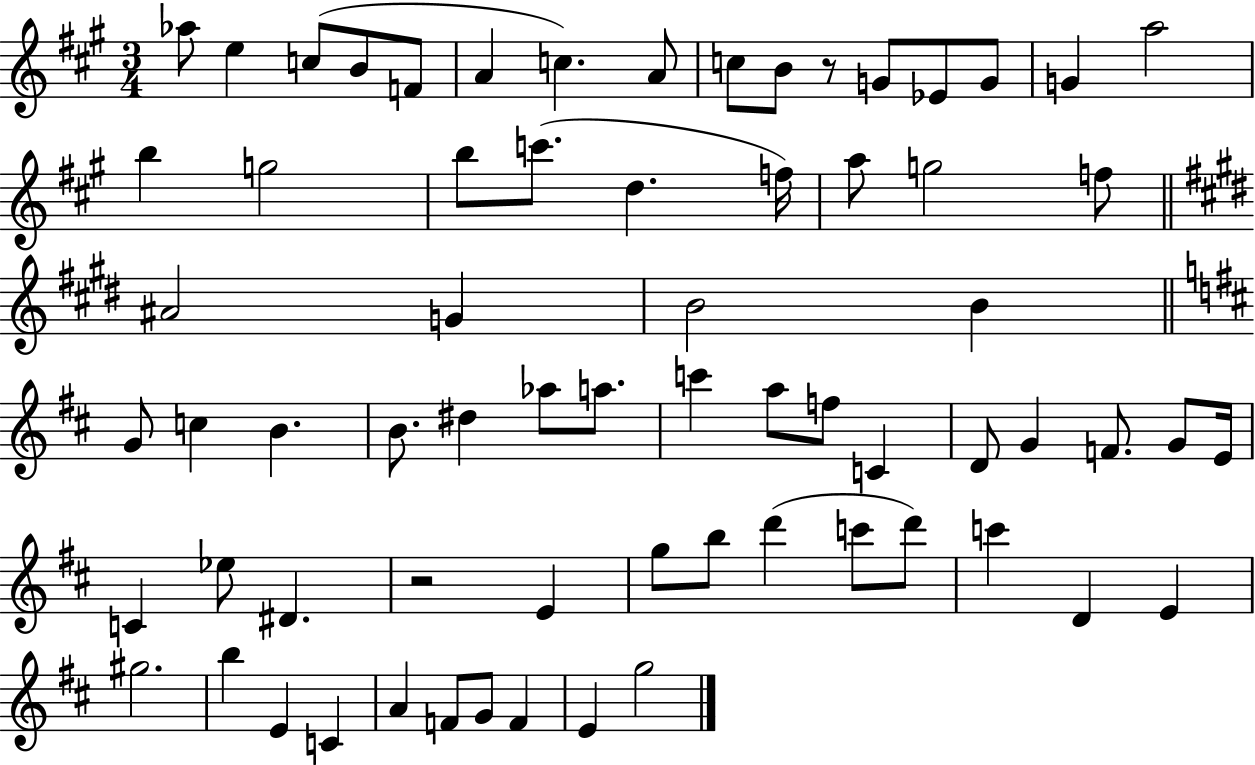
{
  \clef treble
  \numericTimeSignature
  \time 3/4
  \key a \major
  aes''8 e''4 c''8( b'8 f'8 | a'4 c''4.) a'8 | c''8 b'8 r8 g'8 ees'8 g'8 | g'4 a''2 | \break b''4 g''2 | b''8 c'''8.( d''4. f''16) | a''8 g''2 f''8 | \bar "||" \break \key e \major ais'2 g'4 | b'2 b'4 | \bar "||" \break \key d \major g'8 c''4 b'4. | b'8. dis''4 aes''8 a''8. | c'''4 a''8 f''8 c'4 | d'8 g'4 f'8. g'8 e'16 | \break c'4 ees''8 dis'4. | r2 e'4 | g''8 b''8 d'''4( c'''8 d'''8) | c'''4 d'4 e'4 | \break gis''2. | b''4 e'4 c'4 | a'4 f'8 g'8 f'4 | e'4 g''2 | \break \bar "|."
}